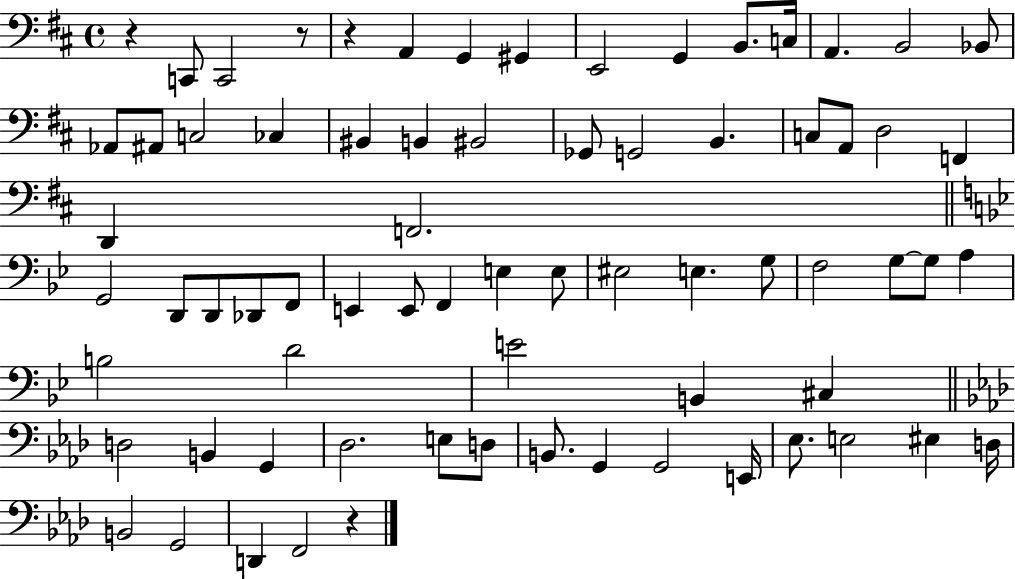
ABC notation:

X:1
T:
M:C
L:1/8
K:D clef=bass
z2 =C,, =C,,4 z | z2 A,,2 G,,2 ^G,,2 | E,,4 G,,2 B,,3/2 =C,/2 | A,,3 B,,4 _B,, |
_A,, ^A,, =C,4 _C,2 | ^B,,2 =B,,2 ^B,,4 | _G,, =G,,4 B,,3 | =C, A,, D,4 =F,,2 |
D,,2 =F,,6 ||
K:Bb clef=bass
G,,4 D,, D,, _D,, F,, | =E,,2 =E,, F,,2 =E,2 =E, | ^E,4 =E,3 G, | F,4 G,- G, A,2 |
=B,4 D4 | =E4 =B,,2 ^C,2 ||
K:Ab clef=bass
=D,4 =B,,2 G,,2 | D,6 =E, =D, | =B,,3/2 G,,2 G,,4 =E,,/2 | E,3/2 =E,4 ^E,2 =D,/2 |
=B,,4 G,,4 | =D,,2 F,,4 z2 |]